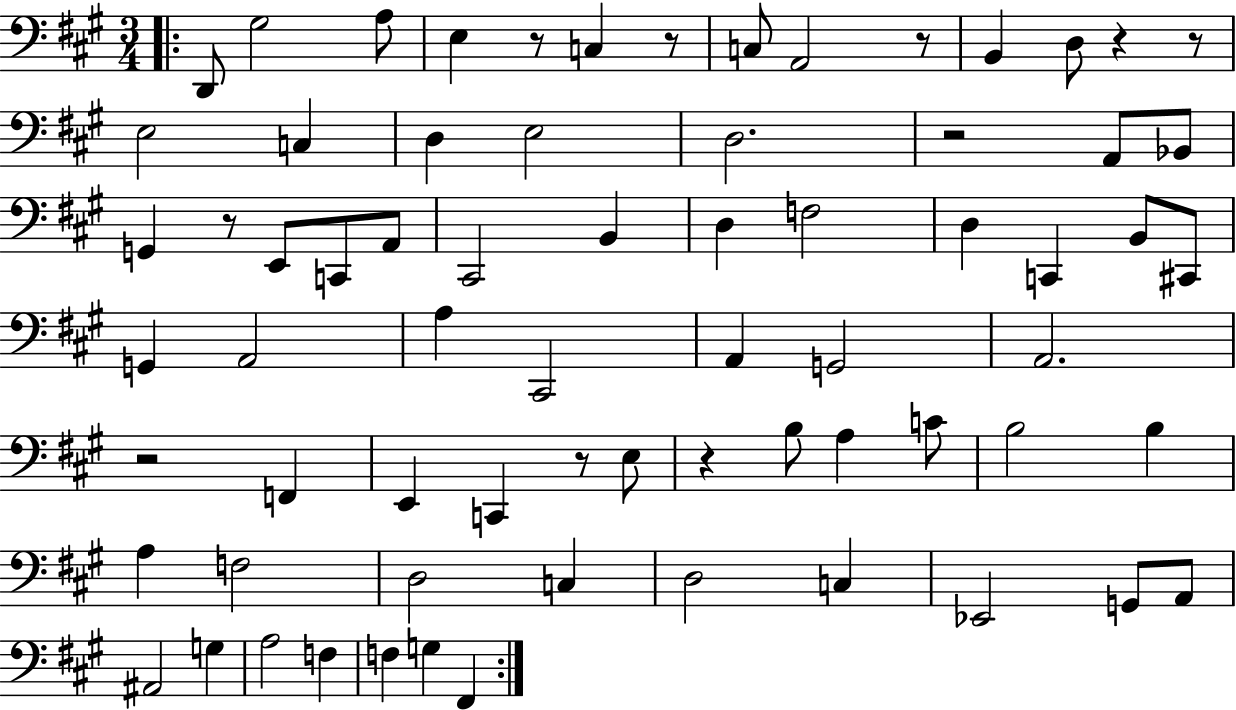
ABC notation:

X:1
T:
M:3/4
L:1/8
K:A clef=bass
|: D,, G,4 A, | E,2 z =C,2 z | =C, A,,4 z | B,,2 D, z2 z |
E,4 =C,2 | D,2 E,4 | D,6 | z4 A,, _B,, |
=G,,2 z E,, =C,, A,, | C,,4 B,,2 | D,2 =F,4 | D,2 =C,,2 B,, ^C,, |
=G,,2 A,,4 | A,2 C,,4 | A,,2 =G,,4 | A,,6 |
z4 =F,,2 | E,,2 =C,,2 z E, | z2 B, A,2 =C | B,4 B,2 |
A,2 =F,4 | D,4 =C,2 | D,4 =C,2 | _E,,4 =G,, A,, |
^A,,4 =G,2 | A,4 =F,2 | =F,2 =G,2 ^F,,2 :|